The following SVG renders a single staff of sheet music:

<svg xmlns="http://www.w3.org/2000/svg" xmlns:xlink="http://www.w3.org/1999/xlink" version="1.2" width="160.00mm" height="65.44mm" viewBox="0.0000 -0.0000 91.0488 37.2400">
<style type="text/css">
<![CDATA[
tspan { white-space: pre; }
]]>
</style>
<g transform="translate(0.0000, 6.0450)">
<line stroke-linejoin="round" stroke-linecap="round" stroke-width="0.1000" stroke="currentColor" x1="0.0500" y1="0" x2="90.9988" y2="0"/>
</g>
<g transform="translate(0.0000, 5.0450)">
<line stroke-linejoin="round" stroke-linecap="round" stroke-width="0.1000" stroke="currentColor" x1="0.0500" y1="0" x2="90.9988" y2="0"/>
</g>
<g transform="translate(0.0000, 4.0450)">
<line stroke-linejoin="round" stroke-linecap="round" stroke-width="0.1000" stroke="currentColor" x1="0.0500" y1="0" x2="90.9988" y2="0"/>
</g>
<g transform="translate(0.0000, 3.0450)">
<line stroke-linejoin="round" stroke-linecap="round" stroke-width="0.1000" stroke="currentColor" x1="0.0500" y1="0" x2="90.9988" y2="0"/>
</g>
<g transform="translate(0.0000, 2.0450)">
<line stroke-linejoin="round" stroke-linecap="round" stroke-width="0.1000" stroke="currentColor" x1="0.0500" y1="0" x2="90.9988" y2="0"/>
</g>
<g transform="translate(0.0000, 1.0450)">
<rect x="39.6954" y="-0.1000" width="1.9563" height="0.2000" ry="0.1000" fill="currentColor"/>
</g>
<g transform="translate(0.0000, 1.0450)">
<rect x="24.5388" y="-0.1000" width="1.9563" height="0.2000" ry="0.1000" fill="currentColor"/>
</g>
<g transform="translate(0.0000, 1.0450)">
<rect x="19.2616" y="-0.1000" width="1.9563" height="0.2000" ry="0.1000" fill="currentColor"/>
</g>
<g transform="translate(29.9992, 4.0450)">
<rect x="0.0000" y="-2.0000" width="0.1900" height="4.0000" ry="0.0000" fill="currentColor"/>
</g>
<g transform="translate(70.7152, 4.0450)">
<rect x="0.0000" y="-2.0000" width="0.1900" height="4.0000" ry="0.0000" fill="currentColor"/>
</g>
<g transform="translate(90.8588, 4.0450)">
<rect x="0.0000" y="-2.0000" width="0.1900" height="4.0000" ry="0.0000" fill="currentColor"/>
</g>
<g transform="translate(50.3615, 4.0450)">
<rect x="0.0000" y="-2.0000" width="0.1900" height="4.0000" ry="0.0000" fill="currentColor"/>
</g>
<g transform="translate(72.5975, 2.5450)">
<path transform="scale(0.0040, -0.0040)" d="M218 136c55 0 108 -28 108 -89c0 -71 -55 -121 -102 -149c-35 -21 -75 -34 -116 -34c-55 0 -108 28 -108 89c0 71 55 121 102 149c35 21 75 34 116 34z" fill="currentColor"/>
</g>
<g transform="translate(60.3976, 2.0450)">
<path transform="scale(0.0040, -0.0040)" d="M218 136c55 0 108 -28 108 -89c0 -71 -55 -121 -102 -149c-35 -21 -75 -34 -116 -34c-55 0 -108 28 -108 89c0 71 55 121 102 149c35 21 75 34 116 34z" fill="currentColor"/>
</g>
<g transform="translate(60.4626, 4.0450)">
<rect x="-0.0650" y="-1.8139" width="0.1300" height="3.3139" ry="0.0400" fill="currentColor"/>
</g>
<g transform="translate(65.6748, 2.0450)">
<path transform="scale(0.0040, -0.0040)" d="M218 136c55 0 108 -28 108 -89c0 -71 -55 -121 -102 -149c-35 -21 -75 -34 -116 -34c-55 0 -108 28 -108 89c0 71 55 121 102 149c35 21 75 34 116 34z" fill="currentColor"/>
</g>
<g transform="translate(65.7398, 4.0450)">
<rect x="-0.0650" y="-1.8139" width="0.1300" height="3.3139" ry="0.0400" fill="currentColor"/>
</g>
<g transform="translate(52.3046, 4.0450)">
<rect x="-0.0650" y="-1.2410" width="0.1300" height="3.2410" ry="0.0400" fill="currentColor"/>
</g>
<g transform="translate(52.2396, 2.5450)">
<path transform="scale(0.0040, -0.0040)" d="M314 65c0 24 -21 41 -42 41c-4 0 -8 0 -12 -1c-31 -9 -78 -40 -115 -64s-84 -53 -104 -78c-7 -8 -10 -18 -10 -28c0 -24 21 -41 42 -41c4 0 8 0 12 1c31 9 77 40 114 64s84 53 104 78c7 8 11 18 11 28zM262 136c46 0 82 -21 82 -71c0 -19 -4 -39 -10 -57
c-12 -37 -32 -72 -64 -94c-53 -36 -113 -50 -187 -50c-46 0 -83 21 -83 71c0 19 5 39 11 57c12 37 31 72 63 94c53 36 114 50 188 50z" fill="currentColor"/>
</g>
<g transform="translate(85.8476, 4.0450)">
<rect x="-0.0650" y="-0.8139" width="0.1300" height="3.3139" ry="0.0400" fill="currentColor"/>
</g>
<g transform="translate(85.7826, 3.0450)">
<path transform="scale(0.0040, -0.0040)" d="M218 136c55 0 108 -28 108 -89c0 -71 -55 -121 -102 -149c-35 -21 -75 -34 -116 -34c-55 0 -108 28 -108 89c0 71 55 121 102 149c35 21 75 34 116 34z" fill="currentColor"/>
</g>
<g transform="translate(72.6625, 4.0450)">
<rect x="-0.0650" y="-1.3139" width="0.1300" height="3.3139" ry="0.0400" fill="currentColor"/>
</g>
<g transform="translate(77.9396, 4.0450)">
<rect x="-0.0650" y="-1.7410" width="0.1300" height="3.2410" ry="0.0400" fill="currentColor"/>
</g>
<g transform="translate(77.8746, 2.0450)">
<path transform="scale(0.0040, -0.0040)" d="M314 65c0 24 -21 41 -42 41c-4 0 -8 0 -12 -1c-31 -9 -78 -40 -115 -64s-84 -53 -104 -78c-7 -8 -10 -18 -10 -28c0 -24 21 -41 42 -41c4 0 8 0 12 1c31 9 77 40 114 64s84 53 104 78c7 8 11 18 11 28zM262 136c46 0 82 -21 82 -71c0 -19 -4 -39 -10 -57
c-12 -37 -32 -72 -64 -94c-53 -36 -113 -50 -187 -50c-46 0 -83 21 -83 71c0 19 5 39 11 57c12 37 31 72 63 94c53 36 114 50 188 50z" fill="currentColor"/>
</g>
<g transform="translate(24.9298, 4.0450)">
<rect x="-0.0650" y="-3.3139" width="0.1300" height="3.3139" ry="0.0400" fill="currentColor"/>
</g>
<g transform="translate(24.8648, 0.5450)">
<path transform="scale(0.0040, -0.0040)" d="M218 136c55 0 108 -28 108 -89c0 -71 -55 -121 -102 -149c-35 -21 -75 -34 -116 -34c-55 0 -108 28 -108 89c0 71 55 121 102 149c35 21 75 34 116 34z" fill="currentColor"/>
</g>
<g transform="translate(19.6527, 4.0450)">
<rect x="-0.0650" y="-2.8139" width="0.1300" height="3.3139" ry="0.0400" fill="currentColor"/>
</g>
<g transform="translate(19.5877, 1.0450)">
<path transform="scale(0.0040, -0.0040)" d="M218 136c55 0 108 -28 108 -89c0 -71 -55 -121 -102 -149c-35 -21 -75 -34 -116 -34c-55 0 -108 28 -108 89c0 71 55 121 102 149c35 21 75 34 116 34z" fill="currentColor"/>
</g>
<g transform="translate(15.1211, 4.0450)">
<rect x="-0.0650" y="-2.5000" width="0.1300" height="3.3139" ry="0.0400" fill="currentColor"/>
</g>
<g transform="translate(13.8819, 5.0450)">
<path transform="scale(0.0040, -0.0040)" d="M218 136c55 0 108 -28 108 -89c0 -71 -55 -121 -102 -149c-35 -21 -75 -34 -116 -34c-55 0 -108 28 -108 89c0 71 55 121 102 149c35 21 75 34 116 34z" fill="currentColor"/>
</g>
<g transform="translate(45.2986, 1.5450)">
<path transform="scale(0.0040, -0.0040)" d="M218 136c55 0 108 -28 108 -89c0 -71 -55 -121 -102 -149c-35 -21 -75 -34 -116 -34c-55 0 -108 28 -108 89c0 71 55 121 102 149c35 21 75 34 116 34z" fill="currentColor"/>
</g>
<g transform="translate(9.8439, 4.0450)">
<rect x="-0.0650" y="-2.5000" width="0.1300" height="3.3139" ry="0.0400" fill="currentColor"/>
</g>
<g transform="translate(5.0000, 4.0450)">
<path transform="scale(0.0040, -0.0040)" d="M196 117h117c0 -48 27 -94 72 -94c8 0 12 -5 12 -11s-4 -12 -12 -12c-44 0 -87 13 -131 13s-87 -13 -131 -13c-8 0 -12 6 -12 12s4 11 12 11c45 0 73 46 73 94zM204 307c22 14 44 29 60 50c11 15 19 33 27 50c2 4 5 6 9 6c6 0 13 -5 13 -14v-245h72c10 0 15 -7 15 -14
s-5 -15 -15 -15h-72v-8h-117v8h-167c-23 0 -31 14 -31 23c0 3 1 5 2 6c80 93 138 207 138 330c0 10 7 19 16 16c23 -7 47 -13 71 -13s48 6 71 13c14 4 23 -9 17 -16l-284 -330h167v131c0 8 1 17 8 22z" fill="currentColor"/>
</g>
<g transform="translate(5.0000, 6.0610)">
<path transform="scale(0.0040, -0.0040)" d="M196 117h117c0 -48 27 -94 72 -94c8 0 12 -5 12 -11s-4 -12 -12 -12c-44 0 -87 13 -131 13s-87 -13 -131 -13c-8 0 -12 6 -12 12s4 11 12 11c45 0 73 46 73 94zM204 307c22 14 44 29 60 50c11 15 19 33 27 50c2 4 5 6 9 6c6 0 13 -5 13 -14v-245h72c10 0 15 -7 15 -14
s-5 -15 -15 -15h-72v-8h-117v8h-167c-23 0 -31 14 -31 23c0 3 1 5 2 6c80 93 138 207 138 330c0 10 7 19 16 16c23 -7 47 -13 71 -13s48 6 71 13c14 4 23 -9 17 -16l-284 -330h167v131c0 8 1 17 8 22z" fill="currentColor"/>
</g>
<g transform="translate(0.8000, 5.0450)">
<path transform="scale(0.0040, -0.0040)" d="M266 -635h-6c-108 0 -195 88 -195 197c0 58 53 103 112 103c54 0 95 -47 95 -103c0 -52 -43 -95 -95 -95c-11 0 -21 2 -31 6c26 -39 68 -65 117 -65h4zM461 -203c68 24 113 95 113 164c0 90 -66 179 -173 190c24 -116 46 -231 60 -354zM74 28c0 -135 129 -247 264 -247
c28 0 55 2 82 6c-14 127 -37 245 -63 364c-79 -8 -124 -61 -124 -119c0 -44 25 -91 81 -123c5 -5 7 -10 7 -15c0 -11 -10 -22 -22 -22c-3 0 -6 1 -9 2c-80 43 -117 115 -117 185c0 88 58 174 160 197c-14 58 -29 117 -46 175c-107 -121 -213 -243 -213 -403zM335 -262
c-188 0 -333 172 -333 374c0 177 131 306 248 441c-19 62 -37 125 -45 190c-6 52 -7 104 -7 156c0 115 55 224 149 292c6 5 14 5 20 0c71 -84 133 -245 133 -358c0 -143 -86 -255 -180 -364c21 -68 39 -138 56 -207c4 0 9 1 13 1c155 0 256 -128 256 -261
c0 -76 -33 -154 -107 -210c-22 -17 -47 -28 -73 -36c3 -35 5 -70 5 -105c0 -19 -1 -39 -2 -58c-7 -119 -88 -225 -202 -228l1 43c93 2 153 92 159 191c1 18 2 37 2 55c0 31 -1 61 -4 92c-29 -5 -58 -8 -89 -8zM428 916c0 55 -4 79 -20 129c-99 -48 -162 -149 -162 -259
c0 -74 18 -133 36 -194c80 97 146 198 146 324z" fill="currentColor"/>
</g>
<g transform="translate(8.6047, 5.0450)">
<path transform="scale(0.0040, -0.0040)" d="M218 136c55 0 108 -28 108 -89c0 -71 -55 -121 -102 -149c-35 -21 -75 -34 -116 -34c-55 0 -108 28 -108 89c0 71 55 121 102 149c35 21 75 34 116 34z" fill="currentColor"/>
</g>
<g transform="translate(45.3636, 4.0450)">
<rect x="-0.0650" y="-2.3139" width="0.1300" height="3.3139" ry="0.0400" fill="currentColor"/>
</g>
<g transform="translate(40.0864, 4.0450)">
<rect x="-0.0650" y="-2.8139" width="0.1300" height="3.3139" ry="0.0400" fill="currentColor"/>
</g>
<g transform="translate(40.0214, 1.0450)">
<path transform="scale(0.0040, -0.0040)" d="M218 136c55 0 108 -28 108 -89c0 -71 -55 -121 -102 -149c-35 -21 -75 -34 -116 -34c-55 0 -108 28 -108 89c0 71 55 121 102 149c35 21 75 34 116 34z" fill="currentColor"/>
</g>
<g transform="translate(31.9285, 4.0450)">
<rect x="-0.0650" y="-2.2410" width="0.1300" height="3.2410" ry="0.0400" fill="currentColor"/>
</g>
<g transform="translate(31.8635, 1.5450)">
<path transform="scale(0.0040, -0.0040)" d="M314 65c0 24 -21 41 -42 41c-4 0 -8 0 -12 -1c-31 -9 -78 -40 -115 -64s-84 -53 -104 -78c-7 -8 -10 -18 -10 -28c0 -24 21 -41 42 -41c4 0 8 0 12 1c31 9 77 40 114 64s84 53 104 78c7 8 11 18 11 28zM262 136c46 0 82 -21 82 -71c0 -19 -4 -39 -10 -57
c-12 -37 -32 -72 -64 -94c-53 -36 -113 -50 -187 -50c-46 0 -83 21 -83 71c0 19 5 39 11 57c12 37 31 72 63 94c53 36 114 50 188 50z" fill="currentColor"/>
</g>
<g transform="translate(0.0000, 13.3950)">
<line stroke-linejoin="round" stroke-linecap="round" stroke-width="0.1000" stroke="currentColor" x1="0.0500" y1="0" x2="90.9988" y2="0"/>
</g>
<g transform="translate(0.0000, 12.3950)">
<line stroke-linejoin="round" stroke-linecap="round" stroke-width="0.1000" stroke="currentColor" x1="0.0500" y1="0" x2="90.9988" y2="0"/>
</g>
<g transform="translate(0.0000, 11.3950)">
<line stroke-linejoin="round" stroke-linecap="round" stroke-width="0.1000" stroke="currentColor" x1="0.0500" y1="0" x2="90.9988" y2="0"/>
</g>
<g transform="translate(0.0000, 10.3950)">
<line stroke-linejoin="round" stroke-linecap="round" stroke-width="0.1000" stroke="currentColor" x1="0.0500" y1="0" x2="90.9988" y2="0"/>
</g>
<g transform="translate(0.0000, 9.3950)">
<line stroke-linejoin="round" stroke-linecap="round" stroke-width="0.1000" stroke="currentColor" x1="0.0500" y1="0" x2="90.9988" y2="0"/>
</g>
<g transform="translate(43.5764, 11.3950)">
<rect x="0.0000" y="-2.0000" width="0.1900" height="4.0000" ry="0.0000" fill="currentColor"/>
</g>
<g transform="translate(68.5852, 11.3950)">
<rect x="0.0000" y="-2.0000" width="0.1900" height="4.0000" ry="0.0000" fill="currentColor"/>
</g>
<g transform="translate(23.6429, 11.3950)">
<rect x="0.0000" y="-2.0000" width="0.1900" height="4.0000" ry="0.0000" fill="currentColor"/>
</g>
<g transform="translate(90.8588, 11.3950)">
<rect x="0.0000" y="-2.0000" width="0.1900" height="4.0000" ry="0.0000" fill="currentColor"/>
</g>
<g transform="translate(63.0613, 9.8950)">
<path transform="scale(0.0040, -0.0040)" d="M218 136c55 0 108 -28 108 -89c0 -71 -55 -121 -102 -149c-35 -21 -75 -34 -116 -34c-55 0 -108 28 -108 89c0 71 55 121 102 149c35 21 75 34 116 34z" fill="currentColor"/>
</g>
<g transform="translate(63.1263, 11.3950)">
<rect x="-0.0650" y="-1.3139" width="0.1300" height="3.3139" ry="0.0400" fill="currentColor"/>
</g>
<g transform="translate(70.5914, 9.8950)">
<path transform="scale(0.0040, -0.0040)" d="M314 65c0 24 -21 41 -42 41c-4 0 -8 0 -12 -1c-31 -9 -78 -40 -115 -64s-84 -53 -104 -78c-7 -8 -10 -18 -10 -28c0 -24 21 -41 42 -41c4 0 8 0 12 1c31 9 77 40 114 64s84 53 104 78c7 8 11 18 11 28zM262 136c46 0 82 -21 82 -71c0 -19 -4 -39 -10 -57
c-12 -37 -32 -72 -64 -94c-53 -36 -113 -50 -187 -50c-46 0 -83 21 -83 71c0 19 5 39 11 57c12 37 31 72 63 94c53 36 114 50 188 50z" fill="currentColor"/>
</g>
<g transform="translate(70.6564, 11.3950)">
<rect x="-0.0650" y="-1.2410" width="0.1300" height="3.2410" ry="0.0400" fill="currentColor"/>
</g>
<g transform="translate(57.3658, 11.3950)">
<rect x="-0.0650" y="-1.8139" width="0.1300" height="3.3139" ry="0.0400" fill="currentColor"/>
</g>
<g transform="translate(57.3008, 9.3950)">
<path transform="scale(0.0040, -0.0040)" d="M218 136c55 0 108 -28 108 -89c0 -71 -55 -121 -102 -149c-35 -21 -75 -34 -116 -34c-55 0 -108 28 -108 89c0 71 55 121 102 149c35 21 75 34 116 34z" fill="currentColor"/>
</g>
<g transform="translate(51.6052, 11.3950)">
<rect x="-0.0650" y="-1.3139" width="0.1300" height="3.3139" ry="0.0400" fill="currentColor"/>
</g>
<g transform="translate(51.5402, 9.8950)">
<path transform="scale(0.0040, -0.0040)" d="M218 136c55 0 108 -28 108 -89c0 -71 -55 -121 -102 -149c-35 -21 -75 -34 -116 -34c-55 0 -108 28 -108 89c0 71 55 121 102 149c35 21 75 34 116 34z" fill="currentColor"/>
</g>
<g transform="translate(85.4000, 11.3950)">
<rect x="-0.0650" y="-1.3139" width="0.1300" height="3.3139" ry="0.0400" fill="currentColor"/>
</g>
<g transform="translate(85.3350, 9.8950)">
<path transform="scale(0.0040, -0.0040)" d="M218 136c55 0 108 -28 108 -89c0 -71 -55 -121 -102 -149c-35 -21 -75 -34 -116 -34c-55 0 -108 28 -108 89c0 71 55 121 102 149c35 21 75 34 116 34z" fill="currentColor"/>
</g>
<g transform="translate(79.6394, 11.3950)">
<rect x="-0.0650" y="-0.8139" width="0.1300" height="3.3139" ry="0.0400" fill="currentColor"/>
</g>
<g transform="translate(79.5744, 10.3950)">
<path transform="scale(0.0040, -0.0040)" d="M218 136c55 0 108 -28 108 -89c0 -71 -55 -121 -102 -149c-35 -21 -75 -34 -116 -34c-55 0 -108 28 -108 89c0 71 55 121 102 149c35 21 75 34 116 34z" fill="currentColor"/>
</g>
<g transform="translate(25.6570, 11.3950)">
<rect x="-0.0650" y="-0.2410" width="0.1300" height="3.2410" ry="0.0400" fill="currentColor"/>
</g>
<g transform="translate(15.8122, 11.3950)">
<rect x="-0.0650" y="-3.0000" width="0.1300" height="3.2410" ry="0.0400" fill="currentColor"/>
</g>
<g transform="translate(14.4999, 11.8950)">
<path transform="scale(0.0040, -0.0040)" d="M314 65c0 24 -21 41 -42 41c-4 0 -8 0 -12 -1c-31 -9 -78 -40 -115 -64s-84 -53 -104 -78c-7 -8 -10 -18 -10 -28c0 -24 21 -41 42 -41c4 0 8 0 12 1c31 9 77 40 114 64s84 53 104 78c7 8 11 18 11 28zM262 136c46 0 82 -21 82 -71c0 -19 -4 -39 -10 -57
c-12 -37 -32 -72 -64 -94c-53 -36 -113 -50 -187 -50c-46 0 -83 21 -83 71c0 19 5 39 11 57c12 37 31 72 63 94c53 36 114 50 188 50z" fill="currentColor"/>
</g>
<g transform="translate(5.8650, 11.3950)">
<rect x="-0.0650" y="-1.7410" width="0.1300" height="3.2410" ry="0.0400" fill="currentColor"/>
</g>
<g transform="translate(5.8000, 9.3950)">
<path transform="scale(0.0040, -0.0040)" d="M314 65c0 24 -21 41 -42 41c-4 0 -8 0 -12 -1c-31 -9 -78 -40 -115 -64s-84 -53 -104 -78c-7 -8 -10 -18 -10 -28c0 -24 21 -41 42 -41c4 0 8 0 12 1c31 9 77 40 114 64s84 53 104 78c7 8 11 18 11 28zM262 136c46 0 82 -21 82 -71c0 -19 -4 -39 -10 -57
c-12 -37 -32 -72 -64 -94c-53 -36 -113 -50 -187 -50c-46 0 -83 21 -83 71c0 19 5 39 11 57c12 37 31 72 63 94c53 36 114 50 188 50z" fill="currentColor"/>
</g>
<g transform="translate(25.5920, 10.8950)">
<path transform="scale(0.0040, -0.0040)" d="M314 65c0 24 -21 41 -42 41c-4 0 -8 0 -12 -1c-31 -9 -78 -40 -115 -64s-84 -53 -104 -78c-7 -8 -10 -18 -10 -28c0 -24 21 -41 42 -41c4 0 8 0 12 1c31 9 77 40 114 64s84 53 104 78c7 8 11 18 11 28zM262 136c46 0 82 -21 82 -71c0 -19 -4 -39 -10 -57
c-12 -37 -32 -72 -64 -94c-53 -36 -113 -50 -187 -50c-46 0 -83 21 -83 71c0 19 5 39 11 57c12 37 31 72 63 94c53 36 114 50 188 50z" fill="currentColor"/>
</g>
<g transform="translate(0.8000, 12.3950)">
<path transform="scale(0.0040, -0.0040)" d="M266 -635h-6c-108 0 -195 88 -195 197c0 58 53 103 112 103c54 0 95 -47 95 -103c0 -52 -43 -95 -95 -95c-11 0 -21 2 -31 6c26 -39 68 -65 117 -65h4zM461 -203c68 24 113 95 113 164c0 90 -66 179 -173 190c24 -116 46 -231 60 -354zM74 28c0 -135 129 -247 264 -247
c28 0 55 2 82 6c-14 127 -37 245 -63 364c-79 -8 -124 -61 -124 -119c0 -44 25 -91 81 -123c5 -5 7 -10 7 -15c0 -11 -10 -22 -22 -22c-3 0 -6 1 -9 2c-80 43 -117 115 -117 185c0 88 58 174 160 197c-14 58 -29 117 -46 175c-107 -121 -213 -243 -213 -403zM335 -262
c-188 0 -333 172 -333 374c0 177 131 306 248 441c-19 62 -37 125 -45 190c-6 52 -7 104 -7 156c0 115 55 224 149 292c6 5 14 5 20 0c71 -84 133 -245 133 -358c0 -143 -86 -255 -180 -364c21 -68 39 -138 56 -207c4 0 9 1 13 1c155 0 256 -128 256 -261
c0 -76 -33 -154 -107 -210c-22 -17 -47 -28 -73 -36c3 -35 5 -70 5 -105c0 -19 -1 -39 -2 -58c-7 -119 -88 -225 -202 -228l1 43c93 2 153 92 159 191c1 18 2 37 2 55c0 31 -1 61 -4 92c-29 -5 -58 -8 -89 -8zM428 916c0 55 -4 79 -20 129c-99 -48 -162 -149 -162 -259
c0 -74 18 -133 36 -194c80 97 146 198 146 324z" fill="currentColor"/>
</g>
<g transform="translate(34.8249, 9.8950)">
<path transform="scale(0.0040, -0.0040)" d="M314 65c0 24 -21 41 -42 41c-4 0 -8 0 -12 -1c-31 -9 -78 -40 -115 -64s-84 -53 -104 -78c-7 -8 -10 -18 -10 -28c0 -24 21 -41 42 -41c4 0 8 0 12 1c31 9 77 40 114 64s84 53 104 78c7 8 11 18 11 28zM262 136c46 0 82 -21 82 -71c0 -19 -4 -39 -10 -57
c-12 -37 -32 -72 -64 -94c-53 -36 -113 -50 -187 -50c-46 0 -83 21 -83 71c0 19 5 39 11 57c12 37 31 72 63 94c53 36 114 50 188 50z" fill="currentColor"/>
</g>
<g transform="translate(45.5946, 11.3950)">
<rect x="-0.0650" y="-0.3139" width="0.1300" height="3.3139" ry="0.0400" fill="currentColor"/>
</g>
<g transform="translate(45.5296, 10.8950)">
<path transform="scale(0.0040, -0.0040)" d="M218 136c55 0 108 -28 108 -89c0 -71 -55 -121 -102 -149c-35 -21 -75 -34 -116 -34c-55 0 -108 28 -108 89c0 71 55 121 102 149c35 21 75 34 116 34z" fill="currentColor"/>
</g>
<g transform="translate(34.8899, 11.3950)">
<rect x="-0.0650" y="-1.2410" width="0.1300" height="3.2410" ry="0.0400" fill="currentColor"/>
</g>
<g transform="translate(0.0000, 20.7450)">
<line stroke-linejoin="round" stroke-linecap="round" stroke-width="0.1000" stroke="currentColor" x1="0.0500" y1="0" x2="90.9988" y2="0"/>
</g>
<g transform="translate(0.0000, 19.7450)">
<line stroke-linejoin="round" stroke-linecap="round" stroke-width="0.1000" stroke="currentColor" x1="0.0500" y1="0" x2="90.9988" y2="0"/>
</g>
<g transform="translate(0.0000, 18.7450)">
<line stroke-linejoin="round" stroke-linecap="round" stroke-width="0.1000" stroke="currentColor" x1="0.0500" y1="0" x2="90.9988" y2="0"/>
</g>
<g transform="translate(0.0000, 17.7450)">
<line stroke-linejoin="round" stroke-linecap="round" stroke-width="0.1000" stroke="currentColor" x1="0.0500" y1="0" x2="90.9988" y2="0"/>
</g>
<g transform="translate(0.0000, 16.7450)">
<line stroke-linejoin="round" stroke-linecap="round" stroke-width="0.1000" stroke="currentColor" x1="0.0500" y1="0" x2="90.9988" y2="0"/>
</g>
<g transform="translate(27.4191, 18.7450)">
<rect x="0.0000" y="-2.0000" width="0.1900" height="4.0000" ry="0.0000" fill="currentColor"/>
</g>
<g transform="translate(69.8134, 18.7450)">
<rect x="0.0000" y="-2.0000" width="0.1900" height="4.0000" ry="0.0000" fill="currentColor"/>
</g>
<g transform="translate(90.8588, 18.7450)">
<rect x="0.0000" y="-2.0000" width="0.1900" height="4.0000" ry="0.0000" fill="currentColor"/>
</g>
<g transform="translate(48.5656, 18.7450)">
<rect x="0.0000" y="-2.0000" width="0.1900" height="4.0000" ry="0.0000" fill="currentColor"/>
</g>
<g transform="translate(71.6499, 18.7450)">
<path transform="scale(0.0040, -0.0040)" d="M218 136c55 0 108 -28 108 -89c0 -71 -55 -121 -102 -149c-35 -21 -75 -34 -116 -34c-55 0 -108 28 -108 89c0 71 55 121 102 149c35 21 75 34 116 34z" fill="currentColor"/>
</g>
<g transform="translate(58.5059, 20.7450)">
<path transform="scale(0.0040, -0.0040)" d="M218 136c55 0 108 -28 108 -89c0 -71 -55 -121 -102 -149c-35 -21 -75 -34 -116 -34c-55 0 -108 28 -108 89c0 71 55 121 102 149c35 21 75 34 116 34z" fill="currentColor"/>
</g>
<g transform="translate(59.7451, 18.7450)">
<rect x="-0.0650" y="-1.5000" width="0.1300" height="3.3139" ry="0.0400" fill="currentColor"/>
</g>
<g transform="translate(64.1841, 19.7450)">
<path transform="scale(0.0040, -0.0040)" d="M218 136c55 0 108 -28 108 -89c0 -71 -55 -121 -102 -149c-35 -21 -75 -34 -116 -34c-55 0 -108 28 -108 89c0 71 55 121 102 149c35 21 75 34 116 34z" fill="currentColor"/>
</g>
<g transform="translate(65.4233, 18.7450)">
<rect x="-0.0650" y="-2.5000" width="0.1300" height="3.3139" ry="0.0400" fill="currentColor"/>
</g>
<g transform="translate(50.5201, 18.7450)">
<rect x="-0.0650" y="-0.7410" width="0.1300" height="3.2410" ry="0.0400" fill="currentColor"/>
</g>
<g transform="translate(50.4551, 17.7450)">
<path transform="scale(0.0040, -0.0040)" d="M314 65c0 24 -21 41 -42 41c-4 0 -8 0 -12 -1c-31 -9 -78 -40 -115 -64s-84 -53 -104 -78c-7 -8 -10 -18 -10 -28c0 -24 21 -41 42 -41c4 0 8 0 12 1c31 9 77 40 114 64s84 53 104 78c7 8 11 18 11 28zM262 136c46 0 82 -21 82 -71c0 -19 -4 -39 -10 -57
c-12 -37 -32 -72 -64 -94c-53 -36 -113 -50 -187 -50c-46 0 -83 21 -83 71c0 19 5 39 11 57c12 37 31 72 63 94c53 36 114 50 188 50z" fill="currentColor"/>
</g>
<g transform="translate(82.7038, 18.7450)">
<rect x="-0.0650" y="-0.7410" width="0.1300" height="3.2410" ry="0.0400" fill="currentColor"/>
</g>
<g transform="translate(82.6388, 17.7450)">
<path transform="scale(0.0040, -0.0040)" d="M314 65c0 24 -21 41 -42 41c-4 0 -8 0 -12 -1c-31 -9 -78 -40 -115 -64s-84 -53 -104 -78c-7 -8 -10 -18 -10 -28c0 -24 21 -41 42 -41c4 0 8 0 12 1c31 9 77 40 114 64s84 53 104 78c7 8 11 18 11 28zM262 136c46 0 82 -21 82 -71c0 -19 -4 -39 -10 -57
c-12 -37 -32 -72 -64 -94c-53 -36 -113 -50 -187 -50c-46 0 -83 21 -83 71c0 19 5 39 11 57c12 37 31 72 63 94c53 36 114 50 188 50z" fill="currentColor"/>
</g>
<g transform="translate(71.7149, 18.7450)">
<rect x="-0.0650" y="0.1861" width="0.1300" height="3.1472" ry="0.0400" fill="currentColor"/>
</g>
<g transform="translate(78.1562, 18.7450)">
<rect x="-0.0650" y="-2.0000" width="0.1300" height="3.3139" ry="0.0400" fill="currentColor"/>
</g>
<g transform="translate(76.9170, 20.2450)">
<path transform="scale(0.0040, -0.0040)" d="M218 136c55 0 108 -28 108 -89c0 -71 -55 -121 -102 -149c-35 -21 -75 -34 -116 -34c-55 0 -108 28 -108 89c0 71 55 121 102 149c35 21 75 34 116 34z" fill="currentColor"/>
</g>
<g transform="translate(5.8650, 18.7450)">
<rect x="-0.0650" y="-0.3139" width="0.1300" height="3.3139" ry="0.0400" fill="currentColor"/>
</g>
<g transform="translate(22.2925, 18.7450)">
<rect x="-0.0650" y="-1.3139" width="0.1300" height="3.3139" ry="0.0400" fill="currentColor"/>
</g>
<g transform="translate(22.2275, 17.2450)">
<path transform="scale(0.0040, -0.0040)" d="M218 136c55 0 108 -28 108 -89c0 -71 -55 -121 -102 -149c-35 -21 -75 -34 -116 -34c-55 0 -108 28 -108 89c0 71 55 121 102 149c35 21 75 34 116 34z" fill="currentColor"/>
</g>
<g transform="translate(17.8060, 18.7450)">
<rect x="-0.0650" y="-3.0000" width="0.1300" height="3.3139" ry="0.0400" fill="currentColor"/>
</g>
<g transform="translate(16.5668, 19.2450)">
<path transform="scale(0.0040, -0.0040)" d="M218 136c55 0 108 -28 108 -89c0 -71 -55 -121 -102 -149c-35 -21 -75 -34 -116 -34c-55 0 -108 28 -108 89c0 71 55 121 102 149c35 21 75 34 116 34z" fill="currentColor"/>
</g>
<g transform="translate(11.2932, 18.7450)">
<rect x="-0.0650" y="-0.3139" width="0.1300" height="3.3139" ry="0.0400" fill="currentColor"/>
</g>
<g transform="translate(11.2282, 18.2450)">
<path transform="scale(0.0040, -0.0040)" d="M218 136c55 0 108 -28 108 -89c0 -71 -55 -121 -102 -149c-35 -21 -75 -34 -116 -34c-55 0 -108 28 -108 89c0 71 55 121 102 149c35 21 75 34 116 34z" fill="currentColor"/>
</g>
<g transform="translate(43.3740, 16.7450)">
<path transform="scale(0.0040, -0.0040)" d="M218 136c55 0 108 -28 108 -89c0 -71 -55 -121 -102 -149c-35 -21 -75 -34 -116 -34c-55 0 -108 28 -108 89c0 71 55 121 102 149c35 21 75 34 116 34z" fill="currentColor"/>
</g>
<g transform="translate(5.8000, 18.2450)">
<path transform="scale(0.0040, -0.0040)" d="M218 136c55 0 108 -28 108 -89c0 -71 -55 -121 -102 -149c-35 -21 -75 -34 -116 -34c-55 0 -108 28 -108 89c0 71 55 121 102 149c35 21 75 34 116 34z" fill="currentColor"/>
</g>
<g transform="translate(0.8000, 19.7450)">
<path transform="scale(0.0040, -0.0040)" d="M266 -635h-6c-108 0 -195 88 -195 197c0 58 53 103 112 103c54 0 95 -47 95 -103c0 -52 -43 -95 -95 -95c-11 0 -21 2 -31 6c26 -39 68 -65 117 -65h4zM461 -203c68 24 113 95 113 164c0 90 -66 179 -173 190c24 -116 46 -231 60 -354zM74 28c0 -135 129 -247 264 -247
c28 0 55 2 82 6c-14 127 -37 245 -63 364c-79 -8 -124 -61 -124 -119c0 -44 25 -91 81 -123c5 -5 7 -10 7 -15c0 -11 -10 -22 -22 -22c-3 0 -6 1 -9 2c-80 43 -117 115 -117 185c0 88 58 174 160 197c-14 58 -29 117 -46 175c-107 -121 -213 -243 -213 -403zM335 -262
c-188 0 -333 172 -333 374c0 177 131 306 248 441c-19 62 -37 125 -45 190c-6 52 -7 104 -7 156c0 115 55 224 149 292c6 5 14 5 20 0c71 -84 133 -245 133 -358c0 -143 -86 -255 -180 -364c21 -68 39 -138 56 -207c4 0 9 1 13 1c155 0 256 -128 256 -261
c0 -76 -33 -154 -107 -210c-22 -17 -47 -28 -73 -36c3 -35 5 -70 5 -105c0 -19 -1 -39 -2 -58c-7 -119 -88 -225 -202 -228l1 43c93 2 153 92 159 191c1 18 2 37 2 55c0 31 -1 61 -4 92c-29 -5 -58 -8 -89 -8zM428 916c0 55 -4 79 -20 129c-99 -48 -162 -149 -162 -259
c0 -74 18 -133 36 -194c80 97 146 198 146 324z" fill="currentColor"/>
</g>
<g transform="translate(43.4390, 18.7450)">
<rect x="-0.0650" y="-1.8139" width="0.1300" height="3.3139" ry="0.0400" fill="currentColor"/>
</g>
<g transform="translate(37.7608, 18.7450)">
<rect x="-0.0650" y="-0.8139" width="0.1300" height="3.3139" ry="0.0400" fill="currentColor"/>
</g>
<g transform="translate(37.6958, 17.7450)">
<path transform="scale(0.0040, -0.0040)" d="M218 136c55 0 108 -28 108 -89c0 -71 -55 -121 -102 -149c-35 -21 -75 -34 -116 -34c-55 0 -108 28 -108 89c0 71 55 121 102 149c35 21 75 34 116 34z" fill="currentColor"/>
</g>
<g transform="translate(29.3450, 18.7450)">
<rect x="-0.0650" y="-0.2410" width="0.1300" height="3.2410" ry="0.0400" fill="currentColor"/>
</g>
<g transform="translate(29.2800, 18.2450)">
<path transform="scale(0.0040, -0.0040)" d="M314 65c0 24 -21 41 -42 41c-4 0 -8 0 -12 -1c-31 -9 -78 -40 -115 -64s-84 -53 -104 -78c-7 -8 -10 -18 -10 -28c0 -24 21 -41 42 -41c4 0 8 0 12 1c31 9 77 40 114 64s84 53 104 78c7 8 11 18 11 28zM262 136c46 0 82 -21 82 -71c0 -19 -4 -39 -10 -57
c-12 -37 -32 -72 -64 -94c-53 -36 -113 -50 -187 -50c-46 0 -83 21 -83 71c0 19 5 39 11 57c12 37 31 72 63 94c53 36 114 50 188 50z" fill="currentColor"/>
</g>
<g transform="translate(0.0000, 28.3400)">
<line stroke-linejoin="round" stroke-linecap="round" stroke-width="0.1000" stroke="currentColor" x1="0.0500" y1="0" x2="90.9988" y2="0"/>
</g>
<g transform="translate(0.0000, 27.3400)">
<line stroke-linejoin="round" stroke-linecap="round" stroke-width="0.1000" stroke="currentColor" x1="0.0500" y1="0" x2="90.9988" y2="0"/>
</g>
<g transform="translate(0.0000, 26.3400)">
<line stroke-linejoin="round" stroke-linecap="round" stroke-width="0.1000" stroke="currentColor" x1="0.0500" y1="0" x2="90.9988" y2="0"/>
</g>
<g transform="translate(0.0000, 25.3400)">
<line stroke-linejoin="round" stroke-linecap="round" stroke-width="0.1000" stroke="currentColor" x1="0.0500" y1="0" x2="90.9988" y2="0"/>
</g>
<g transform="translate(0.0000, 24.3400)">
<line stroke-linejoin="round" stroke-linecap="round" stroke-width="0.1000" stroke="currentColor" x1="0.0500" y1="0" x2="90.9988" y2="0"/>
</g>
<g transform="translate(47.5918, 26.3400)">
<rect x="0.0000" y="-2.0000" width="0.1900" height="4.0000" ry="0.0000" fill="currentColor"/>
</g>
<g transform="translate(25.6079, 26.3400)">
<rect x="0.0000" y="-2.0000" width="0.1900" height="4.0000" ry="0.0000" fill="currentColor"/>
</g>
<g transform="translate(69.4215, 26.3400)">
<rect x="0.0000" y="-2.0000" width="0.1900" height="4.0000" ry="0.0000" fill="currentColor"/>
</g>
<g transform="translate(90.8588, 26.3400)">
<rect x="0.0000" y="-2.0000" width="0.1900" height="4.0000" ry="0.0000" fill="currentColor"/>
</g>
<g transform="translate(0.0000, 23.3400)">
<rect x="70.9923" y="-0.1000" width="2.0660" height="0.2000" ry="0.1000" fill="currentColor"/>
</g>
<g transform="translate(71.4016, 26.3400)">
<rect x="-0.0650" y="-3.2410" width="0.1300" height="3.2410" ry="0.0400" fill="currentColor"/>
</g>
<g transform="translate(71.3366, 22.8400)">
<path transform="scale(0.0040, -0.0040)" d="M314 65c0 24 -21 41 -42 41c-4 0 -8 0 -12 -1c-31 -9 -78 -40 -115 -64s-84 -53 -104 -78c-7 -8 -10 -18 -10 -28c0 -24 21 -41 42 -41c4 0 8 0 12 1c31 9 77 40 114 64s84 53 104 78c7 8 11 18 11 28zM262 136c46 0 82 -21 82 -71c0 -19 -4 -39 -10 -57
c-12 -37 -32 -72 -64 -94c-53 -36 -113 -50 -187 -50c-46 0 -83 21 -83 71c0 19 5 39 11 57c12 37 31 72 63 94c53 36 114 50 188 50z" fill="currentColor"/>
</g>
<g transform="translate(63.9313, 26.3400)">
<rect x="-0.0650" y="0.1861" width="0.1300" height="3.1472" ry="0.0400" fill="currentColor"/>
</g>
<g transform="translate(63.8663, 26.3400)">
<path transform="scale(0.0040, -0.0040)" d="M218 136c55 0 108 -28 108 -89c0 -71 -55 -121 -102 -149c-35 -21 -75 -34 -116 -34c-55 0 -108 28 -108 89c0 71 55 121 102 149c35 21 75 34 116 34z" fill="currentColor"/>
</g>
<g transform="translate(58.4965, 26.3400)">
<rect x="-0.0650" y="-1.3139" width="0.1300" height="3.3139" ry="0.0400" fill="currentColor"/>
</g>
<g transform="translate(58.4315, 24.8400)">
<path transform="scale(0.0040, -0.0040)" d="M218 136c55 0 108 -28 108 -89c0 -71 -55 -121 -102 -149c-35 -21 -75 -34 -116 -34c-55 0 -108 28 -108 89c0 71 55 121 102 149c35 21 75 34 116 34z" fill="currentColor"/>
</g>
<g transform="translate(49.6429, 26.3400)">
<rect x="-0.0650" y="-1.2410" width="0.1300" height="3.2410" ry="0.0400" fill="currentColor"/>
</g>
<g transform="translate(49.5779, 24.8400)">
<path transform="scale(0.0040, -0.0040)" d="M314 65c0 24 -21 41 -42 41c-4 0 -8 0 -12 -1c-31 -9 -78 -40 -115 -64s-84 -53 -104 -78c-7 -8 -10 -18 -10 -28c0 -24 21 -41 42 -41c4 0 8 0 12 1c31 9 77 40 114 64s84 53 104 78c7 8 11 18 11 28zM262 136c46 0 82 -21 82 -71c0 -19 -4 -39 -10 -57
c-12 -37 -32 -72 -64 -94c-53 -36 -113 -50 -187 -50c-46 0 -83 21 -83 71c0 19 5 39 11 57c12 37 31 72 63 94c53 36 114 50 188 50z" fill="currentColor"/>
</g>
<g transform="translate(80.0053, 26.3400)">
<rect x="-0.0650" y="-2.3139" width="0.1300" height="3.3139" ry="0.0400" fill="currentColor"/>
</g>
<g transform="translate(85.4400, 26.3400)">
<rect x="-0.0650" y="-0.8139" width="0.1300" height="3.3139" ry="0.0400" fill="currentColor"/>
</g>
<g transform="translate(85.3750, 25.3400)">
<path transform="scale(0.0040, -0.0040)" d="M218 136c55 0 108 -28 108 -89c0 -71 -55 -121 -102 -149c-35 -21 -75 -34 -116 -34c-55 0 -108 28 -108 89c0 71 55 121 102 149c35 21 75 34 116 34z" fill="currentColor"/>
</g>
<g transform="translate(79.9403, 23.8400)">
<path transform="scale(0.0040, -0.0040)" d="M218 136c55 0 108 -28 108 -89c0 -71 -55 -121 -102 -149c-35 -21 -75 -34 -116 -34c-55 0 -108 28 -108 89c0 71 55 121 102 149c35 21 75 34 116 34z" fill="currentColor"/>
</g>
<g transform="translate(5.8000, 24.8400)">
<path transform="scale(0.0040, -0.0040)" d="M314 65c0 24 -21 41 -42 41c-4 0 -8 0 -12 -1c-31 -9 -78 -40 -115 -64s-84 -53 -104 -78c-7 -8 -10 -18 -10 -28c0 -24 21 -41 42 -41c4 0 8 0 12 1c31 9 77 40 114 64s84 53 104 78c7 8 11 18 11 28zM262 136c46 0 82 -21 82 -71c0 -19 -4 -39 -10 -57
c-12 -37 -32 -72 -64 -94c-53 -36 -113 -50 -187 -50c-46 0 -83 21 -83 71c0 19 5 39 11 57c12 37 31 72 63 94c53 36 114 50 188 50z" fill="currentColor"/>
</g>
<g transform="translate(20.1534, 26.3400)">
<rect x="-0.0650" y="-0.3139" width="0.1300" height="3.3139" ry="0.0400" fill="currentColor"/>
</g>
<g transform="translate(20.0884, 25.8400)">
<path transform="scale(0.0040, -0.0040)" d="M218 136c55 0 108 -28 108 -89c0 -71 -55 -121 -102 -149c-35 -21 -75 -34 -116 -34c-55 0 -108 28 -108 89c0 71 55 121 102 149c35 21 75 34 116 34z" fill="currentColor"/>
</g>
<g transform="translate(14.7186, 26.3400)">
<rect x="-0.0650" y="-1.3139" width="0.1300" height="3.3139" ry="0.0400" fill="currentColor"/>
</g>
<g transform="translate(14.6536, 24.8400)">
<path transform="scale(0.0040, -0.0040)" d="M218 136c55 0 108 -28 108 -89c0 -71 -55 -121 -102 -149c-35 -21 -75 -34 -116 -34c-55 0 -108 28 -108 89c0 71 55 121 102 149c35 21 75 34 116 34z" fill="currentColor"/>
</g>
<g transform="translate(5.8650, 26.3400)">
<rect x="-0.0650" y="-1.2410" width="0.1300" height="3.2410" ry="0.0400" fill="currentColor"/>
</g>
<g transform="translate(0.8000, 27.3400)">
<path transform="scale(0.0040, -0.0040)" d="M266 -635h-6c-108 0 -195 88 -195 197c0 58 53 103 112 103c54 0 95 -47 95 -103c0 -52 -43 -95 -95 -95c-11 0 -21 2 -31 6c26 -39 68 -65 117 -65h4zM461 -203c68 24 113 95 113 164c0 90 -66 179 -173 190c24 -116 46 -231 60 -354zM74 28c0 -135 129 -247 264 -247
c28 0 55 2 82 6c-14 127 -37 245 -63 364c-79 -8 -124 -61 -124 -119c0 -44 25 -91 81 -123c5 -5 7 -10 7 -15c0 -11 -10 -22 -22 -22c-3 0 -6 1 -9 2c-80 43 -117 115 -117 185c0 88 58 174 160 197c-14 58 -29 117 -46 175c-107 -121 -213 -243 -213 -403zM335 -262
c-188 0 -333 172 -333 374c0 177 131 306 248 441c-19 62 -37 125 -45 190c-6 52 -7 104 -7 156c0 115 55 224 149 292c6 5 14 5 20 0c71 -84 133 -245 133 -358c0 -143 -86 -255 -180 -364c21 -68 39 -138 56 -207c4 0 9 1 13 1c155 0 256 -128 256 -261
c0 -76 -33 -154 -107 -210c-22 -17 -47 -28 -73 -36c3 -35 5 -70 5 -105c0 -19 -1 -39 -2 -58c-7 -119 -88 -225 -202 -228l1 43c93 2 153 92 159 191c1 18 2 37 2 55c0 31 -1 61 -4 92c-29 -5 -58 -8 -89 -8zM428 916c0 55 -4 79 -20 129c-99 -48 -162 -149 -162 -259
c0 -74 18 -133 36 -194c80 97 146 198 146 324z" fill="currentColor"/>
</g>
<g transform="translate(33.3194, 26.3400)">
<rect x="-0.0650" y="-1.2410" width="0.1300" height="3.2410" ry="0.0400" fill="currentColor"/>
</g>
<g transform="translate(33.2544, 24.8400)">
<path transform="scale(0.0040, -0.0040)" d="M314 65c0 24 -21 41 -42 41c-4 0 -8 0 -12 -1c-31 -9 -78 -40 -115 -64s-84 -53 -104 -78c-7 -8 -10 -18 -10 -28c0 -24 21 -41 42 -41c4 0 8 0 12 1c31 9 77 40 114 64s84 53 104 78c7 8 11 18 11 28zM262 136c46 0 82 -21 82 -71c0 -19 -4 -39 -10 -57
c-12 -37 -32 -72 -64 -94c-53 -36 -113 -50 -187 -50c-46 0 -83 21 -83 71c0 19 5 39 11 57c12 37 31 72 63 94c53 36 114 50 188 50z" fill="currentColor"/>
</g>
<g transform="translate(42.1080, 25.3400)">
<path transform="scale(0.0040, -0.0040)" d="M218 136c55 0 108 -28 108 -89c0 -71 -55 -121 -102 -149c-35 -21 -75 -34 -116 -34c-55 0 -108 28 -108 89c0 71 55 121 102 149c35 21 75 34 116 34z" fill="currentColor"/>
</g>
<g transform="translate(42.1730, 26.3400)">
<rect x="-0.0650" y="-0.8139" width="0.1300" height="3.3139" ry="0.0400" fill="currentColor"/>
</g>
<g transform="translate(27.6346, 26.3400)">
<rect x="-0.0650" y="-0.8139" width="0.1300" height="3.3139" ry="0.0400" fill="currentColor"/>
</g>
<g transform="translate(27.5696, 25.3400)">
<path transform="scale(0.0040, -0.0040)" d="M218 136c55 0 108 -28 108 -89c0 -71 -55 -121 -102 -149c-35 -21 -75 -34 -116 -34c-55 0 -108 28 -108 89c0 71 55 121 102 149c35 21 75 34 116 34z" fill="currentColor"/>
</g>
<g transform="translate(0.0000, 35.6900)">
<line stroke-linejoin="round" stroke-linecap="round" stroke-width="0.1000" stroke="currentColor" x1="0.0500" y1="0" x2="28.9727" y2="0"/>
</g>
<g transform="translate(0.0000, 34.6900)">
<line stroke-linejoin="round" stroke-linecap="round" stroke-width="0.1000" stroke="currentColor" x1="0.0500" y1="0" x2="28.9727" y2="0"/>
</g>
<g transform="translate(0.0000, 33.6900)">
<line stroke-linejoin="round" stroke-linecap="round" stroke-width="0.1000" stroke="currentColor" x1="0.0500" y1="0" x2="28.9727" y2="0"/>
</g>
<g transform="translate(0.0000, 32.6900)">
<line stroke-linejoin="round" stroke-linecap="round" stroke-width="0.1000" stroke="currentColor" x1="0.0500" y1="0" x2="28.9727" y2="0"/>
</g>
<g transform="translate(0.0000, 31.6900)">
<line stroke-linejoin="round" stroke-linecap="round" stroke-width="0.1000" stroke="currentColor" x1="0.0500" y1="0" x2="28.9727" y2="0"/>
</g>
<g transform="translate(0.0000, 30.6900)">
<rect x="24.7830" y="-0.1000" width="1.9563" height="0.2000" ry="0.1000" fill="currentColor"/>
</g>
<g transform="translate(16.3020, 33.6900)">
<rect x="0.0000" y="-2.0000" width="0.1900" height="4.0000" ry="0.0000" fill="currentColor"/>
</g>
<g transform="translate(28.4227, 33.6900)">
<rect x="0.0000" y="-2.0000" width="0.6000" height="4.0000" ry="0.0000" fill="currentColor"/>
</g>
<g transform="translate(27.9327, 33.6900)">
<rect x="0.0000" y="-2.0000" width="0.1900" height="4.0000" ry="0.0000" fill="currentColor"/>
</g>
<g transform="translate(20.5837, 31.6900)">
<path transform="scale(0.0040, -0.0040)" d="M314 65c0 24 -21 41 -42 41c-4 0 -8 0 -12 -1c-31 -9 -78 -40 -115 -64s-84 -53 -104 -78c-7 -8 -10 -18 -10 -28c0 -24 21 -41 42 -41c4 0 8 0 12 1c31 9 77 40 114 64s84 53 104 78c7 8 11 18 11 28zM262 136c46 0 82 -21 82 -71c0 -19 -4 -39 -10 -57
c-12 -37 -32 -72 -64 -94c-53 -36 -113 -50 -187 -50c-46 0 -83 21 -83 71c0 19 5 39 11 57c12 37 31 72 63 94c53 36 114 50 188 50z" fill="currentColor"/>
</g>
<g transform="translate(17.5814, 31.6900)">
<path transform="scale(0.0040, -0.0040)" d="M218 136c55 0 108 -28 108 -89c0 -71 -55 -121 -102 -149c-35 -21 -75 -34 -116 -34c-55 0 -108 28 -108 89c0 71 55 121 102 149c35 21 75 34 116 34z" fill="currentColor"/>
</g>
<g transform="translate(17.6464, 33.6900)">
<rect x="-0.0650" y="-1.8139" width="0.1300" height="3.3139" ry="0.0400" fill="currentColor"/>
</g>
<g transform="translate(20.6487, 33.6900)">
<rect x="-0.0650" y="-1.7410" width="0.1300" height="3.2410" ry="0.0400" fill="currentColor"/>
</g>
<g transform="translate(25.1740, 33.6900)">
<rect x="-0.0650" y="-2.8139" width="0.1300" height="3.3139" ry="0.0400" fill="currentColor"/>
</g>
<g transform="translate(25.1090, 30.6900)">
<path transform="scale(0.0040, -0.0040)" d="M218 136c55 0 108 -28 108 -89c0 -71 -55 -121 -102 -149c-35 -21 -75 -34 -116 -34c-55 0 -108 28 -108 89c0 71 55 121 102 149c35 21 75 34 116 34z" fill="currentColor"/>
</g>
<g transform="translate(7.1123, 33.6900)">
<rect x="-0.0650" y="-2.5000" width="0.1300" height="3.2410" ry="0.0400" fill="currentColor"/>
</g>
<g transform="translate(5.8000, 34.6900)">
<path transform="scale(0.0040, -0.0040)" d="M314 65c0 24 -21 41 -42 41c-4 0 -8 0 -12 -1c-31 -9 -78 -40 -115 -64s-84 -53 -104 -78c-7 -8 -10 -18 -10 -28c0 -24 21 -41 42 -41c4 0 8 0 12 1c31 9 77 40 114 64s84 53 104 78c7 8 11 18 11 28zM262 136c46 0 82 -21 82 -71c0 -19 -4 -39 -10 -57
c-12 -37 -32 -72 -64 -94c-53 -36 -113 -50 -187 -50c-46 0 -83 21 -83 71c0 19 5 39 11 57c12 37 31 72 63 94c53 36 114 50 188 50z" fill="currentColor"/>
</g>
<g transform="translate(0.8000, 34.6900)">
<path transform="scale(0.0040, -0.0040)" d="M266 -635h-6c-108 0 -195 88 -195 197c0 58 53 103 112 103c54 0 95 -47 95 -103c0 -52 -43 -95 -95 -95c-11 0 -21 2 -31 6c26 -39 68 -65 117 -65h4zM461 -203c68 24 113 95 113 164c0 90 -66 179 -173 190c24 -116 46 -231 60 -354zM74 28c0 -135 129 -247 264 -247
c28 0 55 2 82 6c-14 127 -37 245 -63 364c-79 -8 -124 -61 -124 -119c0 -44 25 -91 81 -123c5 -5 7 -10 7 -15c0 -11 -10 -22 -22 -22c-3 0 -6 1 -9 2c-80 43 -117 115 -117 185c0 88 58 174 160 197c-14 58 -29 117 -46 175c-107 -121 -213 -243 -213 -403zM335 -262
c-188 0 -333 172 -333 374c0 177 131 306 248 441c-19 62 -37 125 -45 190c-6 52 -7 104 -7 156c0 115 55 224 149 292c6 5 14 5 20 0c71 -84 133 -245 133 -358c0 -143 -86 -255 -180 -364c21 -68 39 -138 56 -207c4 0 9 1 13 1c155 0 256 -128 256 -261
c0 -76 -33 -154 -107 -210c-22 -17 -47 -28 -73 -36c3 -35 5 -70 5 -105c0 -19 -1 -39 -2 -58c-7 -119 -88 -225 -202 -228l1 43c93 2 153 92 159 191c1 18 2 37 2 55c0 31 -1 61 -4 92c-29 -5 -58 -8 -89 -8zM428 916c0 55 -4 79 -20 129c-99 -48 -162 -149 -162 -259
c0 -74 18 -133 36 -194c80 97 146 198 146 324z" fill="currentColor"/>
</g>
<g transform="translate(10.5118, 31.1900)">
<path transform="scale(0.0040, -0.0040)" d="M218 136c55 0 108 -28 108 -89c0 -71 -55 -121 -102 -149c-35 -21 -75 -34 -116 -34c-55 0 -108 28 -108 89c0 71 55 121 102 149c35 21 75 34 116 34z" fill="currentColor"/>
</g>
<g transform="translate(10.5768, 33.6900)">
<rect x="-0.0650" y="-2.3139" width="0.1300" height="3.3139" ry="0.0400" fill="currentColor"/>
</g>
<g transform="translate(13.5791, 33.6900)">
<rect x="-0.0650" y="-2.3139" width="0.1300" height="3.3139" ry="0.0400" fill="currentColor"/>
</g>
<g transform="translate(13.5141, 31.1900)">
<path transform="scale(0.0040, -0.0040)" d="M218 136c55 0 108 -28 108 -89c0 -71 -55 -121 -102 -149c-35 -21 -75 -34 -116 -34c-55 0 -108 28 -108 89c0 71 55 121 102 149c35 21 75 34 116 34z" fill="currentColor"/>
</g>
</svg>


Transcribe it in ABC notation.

X:1
T:
M:4/4
L:1/8
K:C
G2 G2 a2 b2 | g4 a2 g2 | e4 f2 f2 | e2 f4 d2 |
f4 A4 | c4 e4 | c2 e2 f2 e2 | e4 d2 e2 |
c2 c2 A2 e2 | c4 d2 f2 | d4 E2 G2 | B2 F2 d4 |
e4 e2 c2 | d2 e4 d2 | e4 e2 B2 | b4 g2 d2 |
G4 g2 g2 | f2 f4 a2 |]